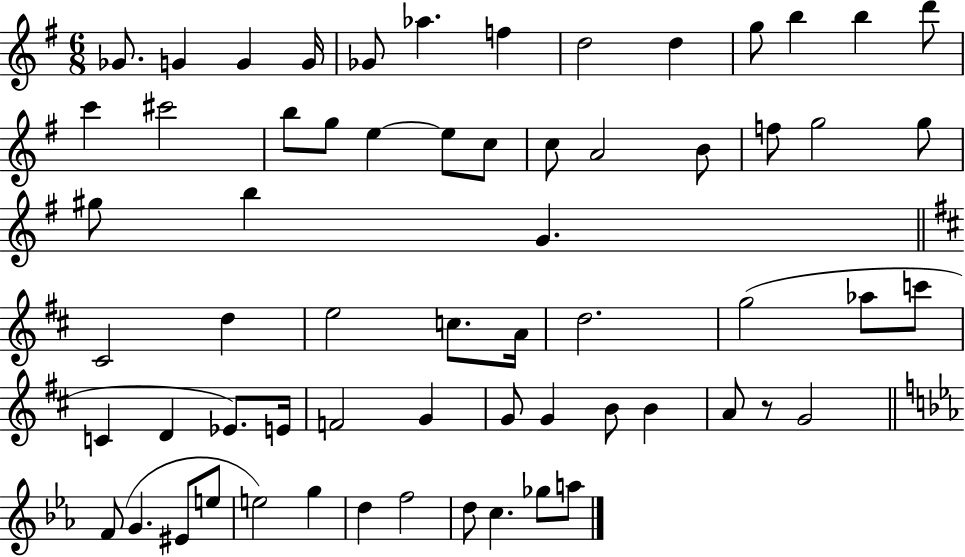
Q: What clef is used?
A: treble